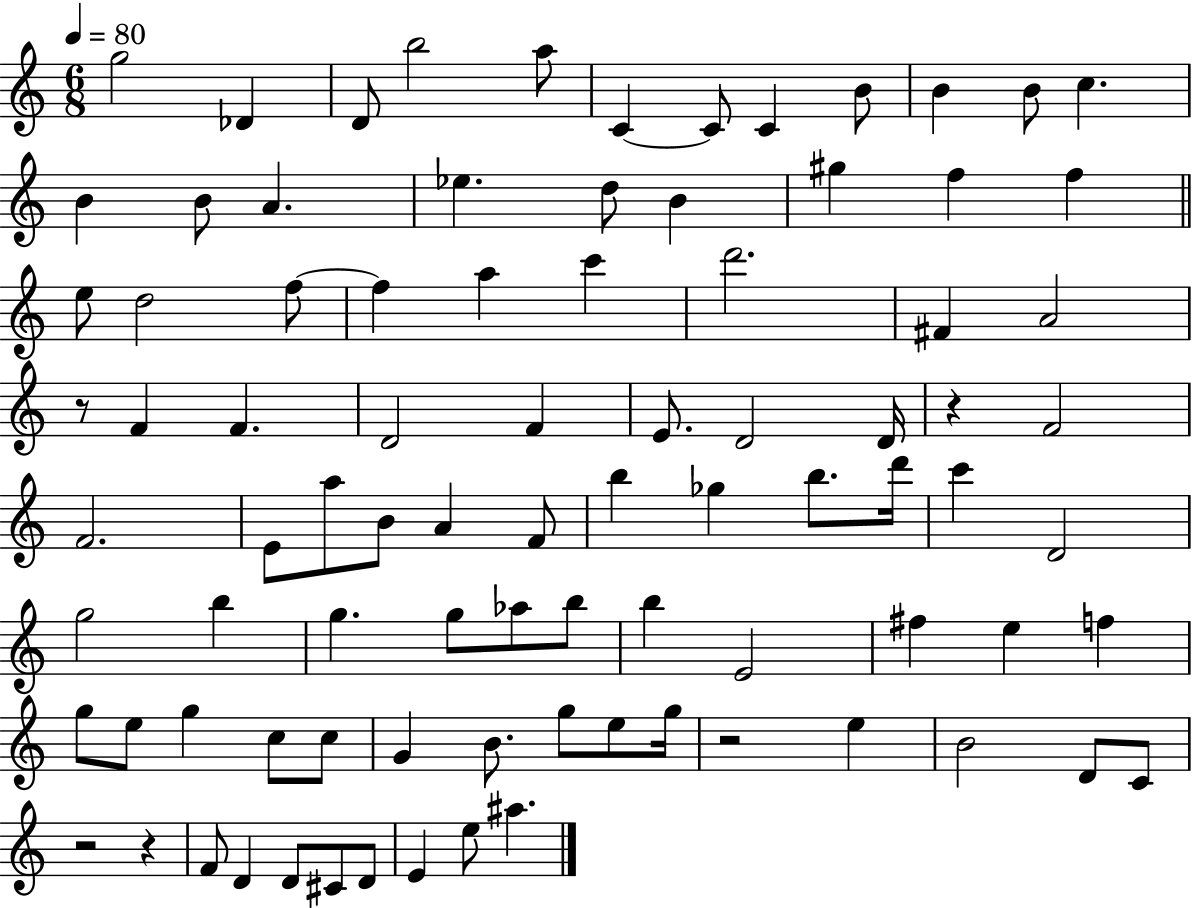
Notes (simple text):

G5/h Db4/q D4/e B5/h A5/e C4/q C4/e C4/q B4/e B4/q B4/e C5/q. B4/q B4/e A4/q. Eb5/q. D5/e B4/q G#5/q F5/q F5/q E5/e D5/h F5/e F5/q A5/q C6/q D6/h. F#4/q A4/h R/e F4/q F4/q. D4/h F4/q E4/e. D4/h D4/s R/q F4/h F4/h. E4/e A5/e B4/e A4/q F4/e B5/q Gb5/q B5/e. D6/s C6/q D4/h G5/h B5/q G5/q. G5/e Ab5/e B5/e B5/q E4/h F#5/q E5/q F5/q G5/e E5/e G5/q C5/e C5/e G4/q B4/e. G5/e E5/e G5/s R/h E5/q B4/h D4/e C4/e R/h R/q F4/e D4/q D4/e C#4/e D4/e E4/q E5/e A#5/q.